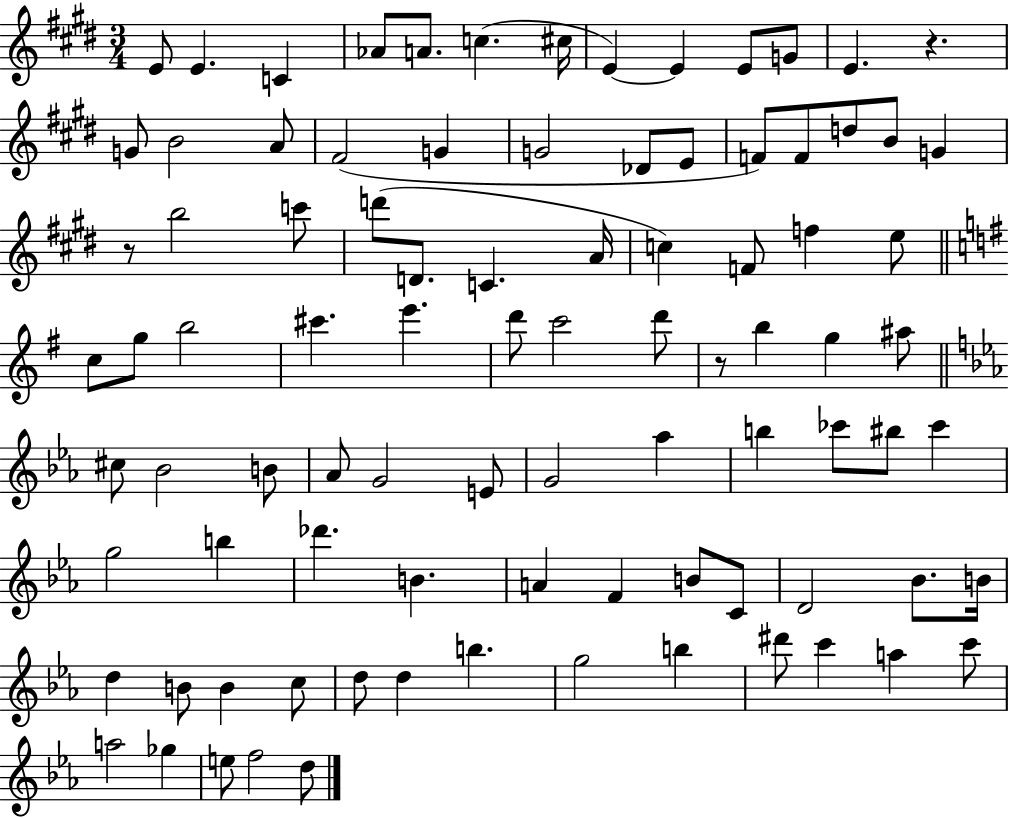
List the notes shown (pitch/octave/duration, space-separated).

E4/e E4/q. C4/q Ab4/e A4/e. C5/q. C#5/s E4/q E4/q E4/e G4/e E4/q. R/q. G4/e B4/h A4/e F#4/h G4/q G4/h Db4/e E4/e F4/e F4/e D5/e B4/e G4/q R/e B5/h C6/e D6/e D4/e. C4/q. A4/s C5/q F4/e F5/q E5/e C5/e G5/e B5/h C#6/q. E6/q. D6/e C6/h D6/e R/e B5/q G5/q A#5/e C#5/e Bb4/h B4/e Ab4/e G4/h E4/e G4/h Ab5/q B5/q Cb6/e B#5/e Cb6/q G5/h B5/q Db6/q. B4/q. A4/q F4/q B4/e C4/e D4/h Bb4/e. B4/s D5/q B4/e B4/q C5/e D5/e D5/q B5/q. G5/h B5/q D#6/e C6/q A5/q C6/e A5/h Gb5/q E5/e F5/h D5/e